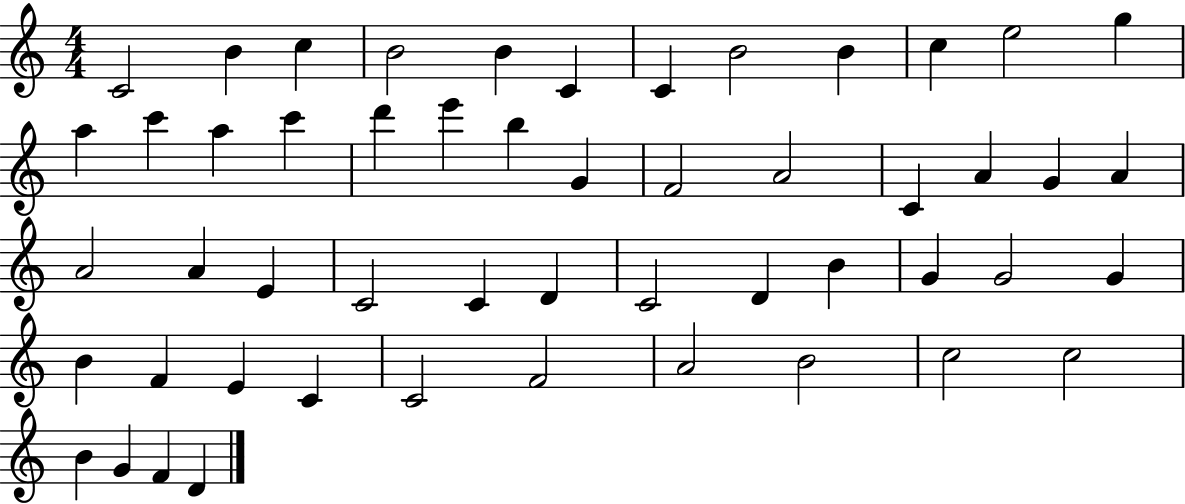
{
  \clef treble
  \numericTimeSignature
  \time 4/4
  \key c \major
  c'2 b'4 c''4 | b'2 b'4 c'4 | c'4 b'2 b'4 | c''4 e''2 g''4 | \break a''4 c'''4 a''4 c'''4 | d'''4 e'''4 b''4 g'4 | f'2 a'2 | c'4 a'4 g'4 a'4 | \break a'2 a'4 e'4 | c'2 c'4 d'4 | c'2 d'4 b'4 | g'4 g'2 g'4 | \break b'4 f'4 e'4 c'4 | c'2 f'2 | a'2 b'2 | c''2 c''2 | \break b'4 g'4 f'4 d'4 | \bar "|."
}